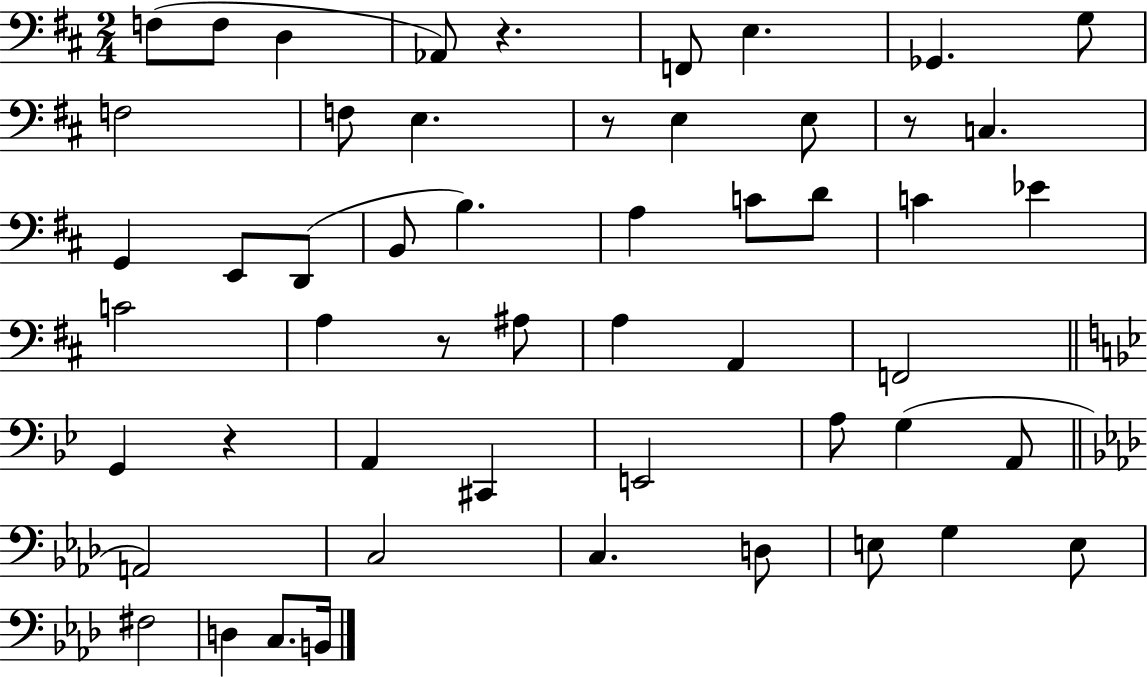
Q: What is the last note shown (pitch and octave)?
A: B2